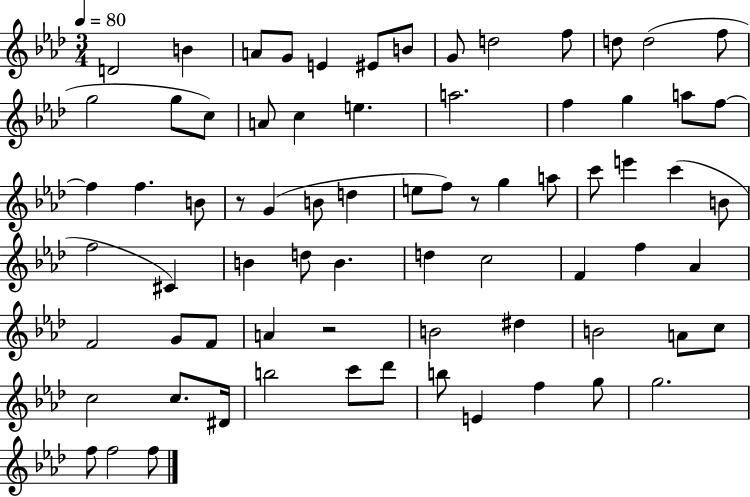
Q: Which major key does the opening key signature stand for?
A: Ab major